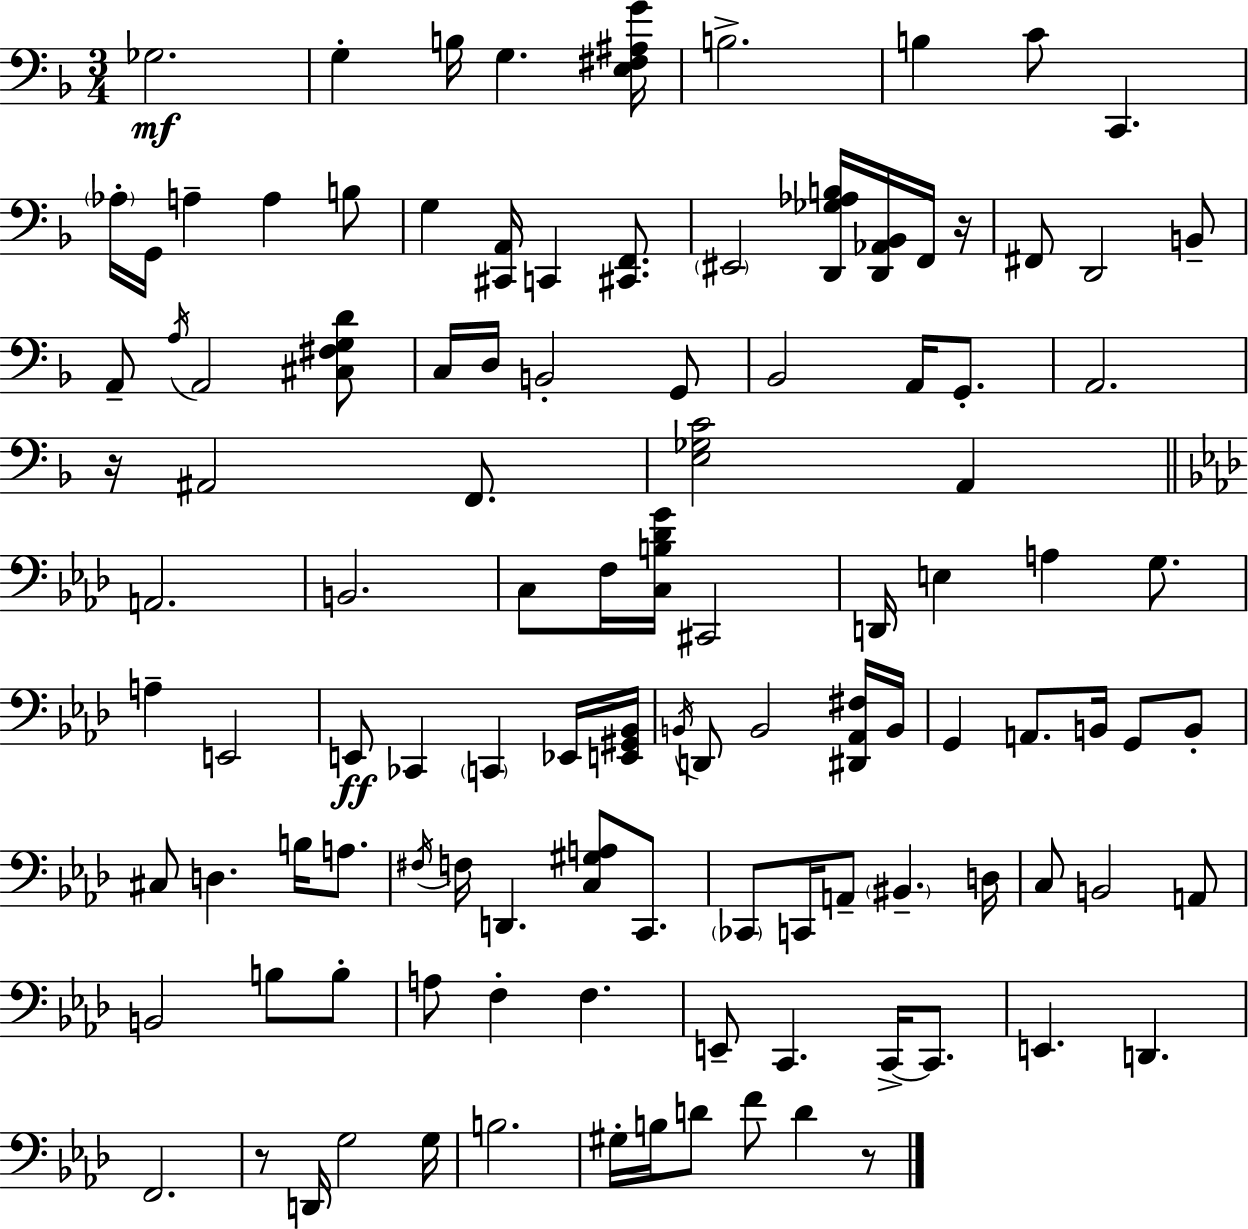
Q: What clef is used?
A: bass